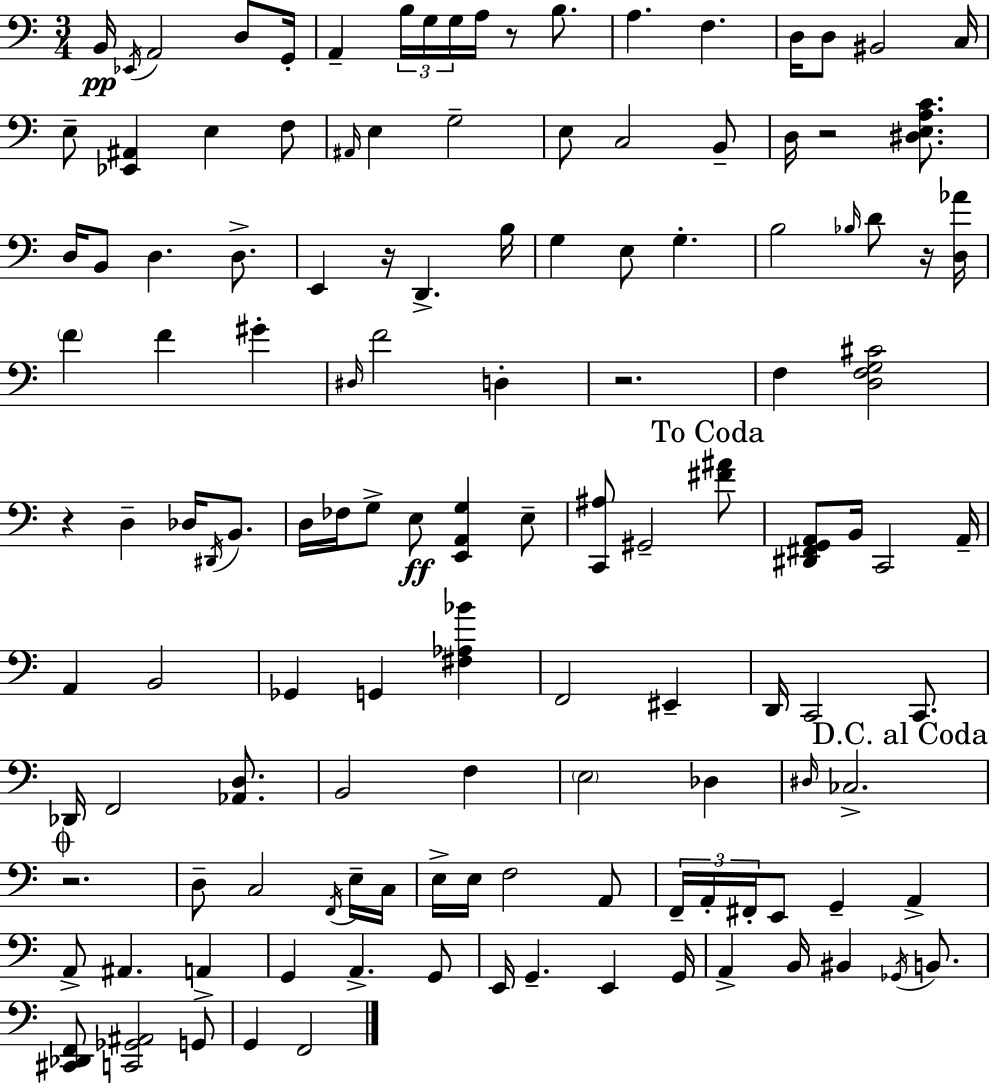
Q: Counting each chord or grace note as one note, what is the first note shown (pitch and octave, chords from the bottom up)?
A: B2